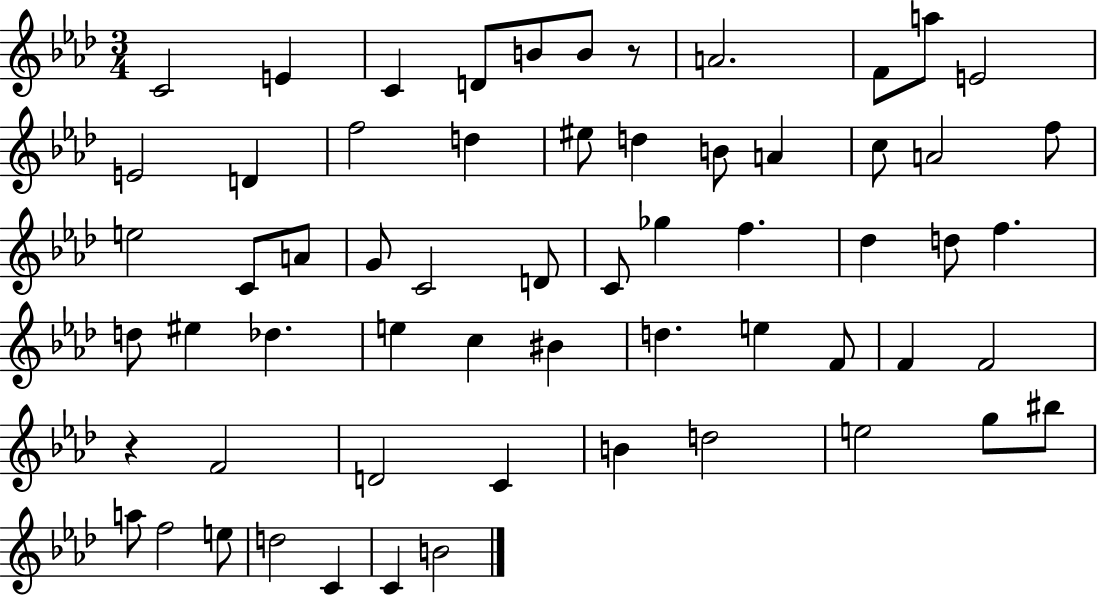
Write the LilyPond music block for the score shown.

{
  \clef treble
  \numericTimeSignature
  \time 3/4
  \key aes \major
  c'2 e'4 | c'4 d'8 b'8 b'8 r8 | a'2. | f'8 a''8 e'2 | \break e'2 d'4 | f''2 d''4 | eis''8 d''4 b'8 a'4 | c''8 a'2 f''8 | \break e''2 c'8 a'8 | g'8 c'2 d'8 | c'8 ges''4 f''4. | des''4 d''8 f''4. | \break d''8 eis''4 des''4. | e''4 c''4 bis'4 | d''4. e''4 f'8 | f'4 f'2 | \break r4 f'2 | d'2 c'4 | b'4 d''2 | e''2 g''8 bis''8 | \break a''8 f''2 e''8 | d''2 c'4 | c'4 b'2 | \bar "|."
}